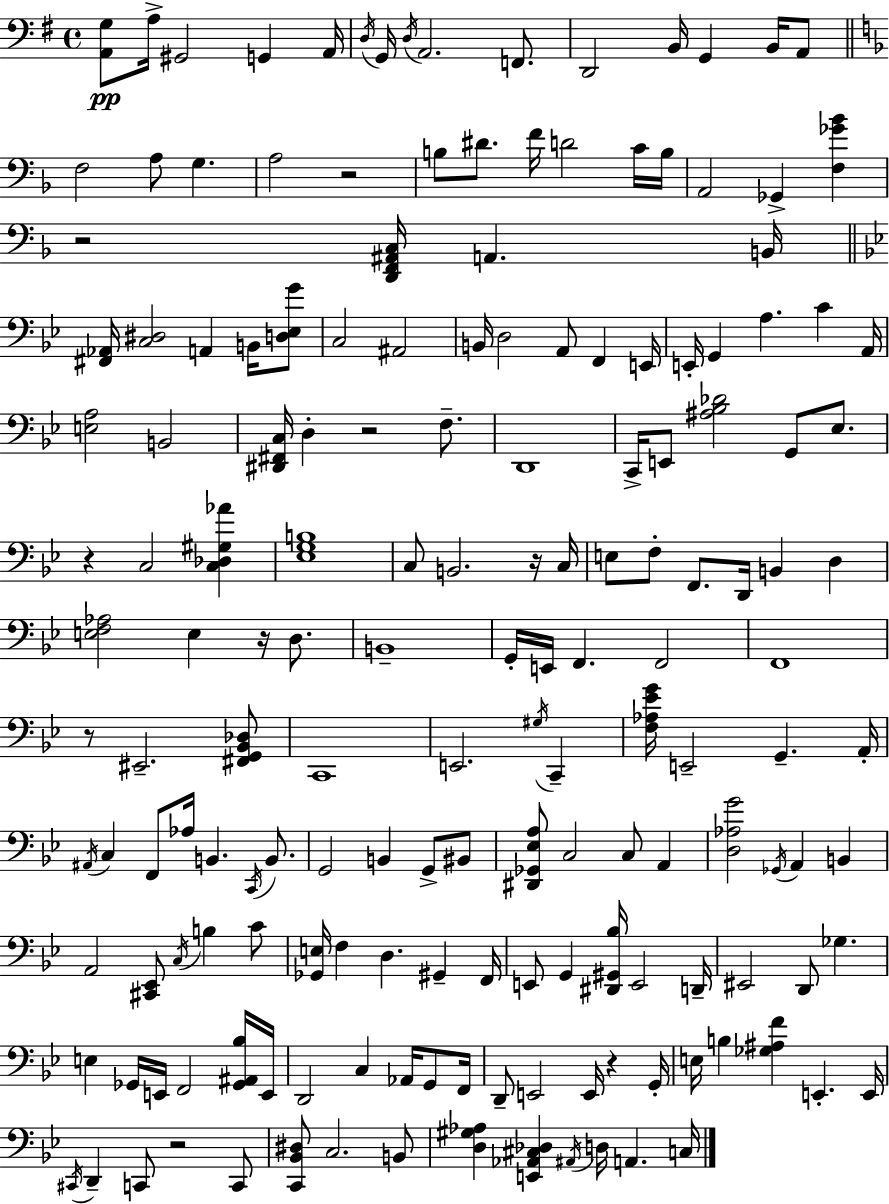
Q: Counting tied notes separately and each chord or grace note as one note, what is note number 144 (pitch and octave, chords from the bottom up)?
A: B3